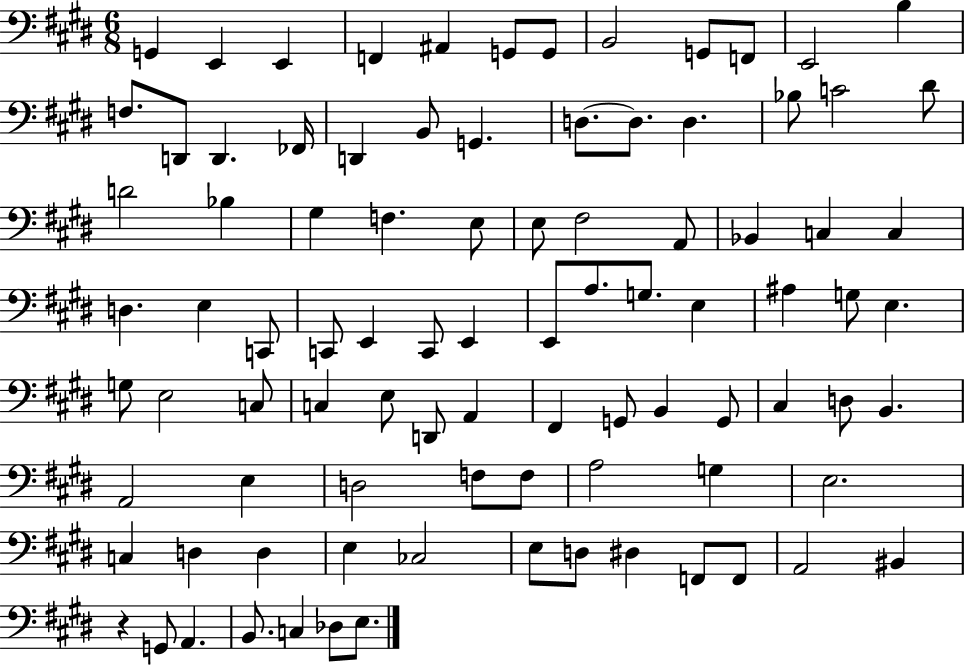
G2/q E2/q E2/q F2/q A#2/q G2/e G2/e B2/h G2/e F2/e E2/h B3/q F3/e. D2/e D2/q. Fb2/s D2/q B2/e G2/q. D3/e. D3/e. D3/q. Bb3/e C4/h D#4/e D4/h Bb3/q G#3/q F3/q. E3/e E3/e F#3/h A2/e Bb2/q C3/q C3/q D3/q. E3/q C2/e C2/e E2/q C2/e E2/q E2/e A3/e. G3/e. E3/q A#3/q G3/e E3/q. G3/e E3/h C3/e C3/q E3/e D2/e A2/q F#2/q G2/e B2/q G2/e C#3/q D3/e B2/q. A2/h E3/q D3/h F3/e F3/e A3/h G3/q E3/h. C3/q D3/q D3/q E3/q Cb3/h E3/e D3/e D#3/q F2/e F2/e A2/h B#2/q R/q G2/e A2/q. B2/e. C3/q Db3/e E3/e.